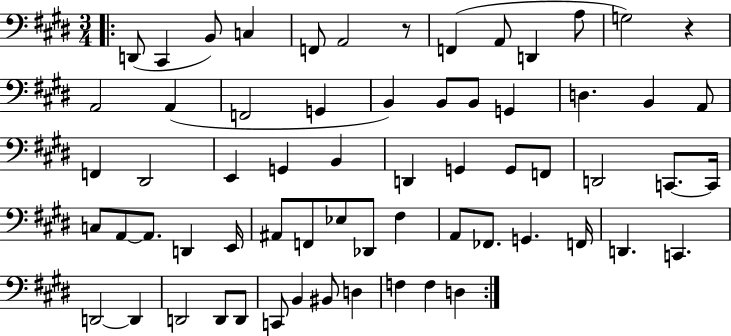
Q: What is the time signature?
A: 3/4